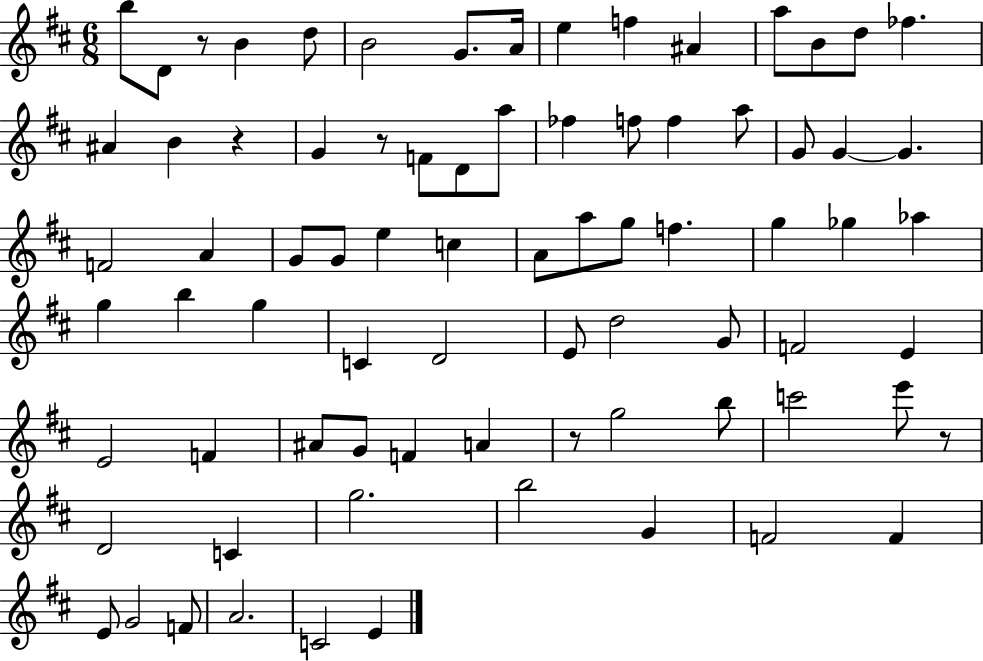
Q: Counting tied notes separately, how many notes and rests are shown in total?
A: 78